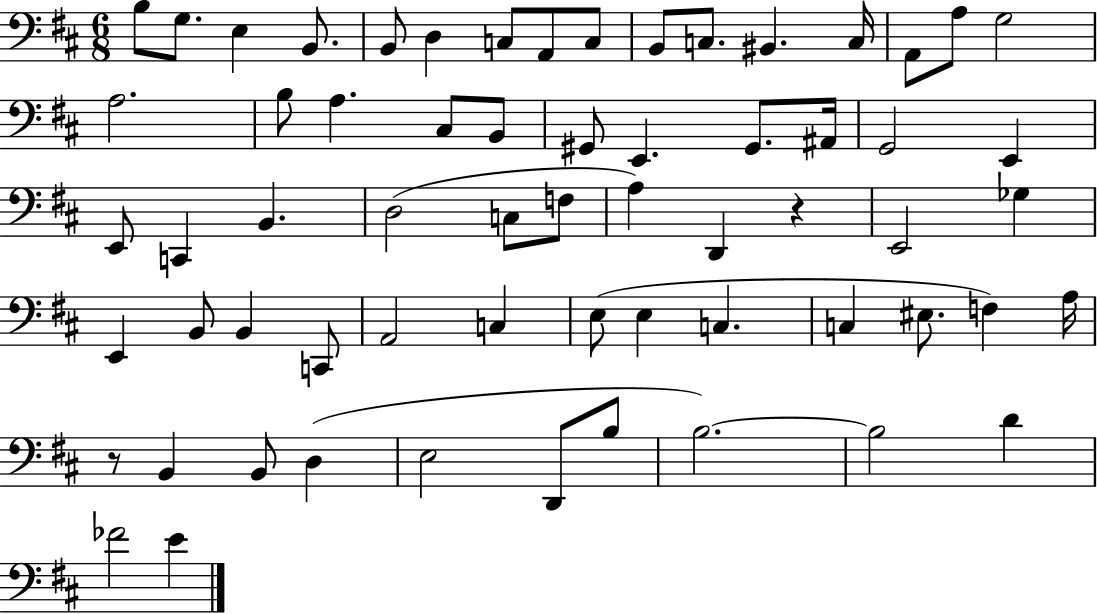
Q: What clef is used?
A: bass